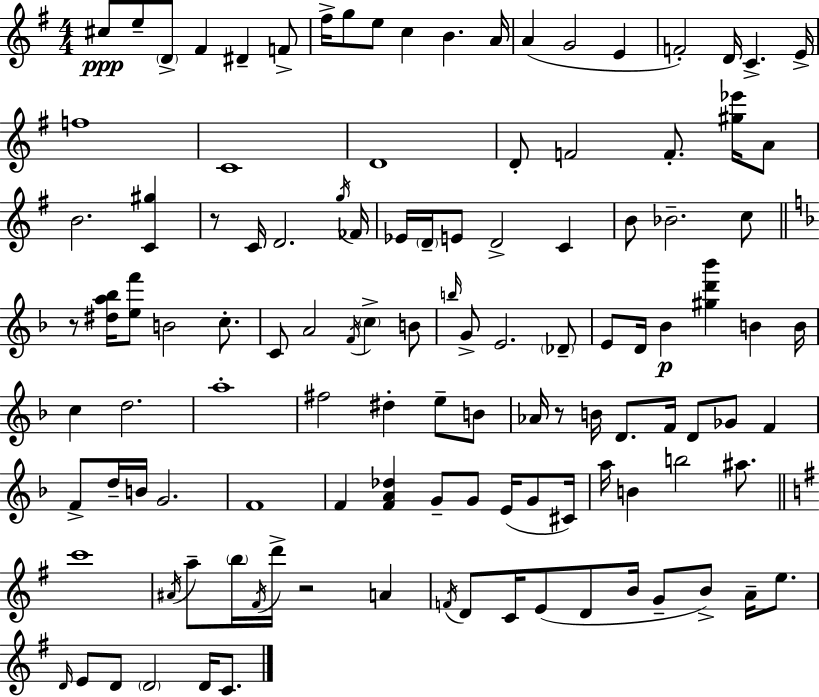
C#5/e E5/e D4/e F#4/q D#4/q F4/e F#5/s G5/e E5/e C5/q B4/q. A4/s A4/q G4/h E4/q F4/h D4/s C4/q. E4/s F5/w C4/w D4/w D4/e F4/h F4/e. [G#5,Eb6]/s A4/e B4/h. [C4,G#5]/q R/e C4/s D4/h. {G5/s} Fb4/s Eb4/s D4/s E4/e D4/h C4/q B4/e Bb4/h. C5/e R/e [D#5,A5,Bb5]/s [E5,F6]/e B4/h C5/e. C4/e A4/h {F4/s} C5/q B4/e {B5/s} G4/e E4/h. Db4/e E4/e D4/s Bb4/q [G#5,D6,Bb6]/q B4/q B4/s C5/q D5/h. A5/w F#5/h D#5/q E5/e B4/e Ab4/s R/e B4/s D4/e. F4/s D4/e Gb4/e F4/q F4/e D5/s B4/s G4/h. F4/w F4/q [F4,A4,Db5]/q G4/e G4/e E4/s G4/e C#4/s A5/s B4/q B5/h A#5/e. C6/w {A#4/s} A5/e B5/s {F#4/s} D6/s R/h A4/q {F4/s} D4/e C4/s E4/e D4/e B4/s G4/e B4/e A4/s E5/e. {D4/s} E4/e D4/e D4/h D4/s C4/e.